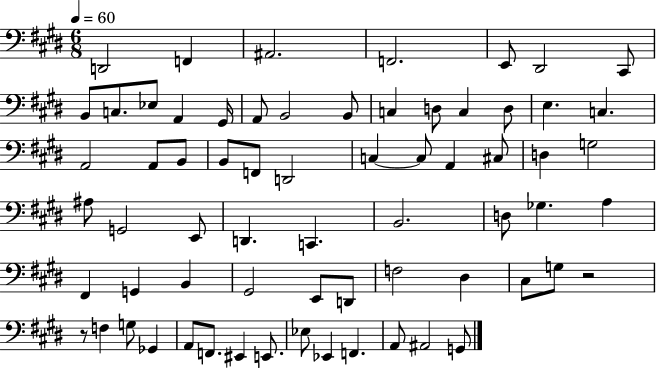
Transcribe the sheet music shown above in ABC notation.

X:1
T:
M:6/8
L:1/8
Q:1/4=60
K:E clef=bass
=D,,4 =F,,2 | ^A,,6 | =F,,6 | E,, D,,4 C,, |
B,, =C,3/2 _E, A,,2 G,,/2 | A,, B,,4 B,, | =C,2 =D, =C,2 =D, | E,3 =C,3 |
A,,4 A,, B,, | B,, =F,, =D,,4 | =C,2- =C, A,,2 ^C, | =D,2 =G,4 |
^A, =G,,4 E,, | =D,,3 =C,,3 | B,,6 | =D, _G,3 A,2 |
F,,2 =G,,2 B,,2 | G,,4 E,, =D,, | =F,4 D,2 | C, =G, z4 |
z =F,2 =G, _G,,2 | A,, =F,,3/2 ^E,,2 =E,,3/2 | _E, _E,,2 =F,,3 | A,, ^A,,4 =G,, |]